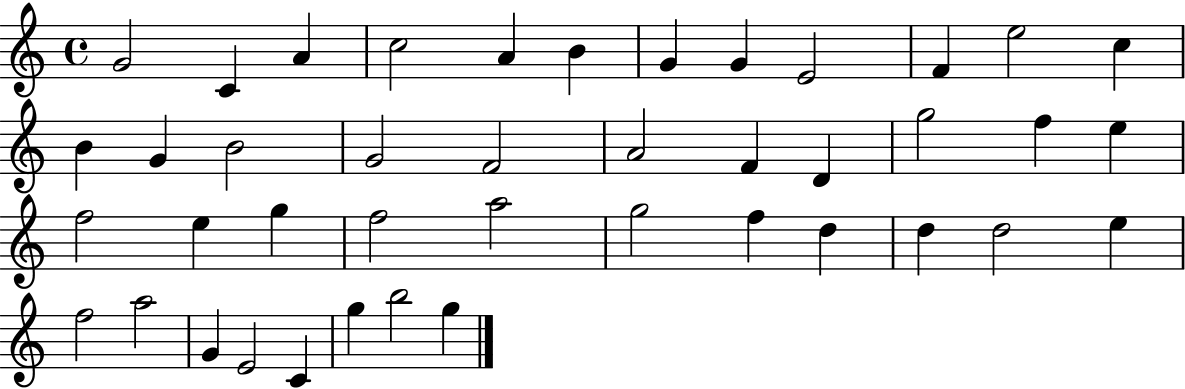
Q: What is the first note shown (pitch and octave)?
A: G4